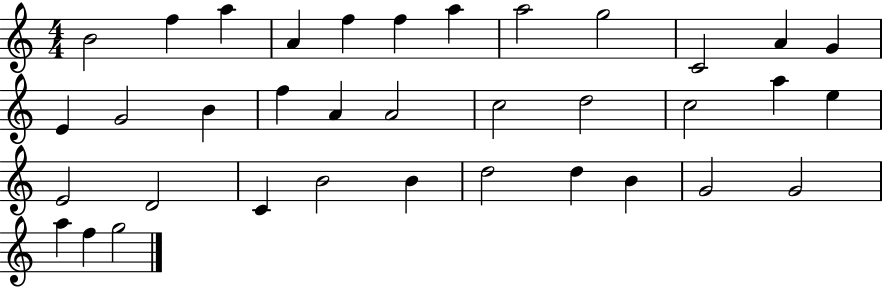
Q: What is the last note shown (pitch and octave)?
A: G5